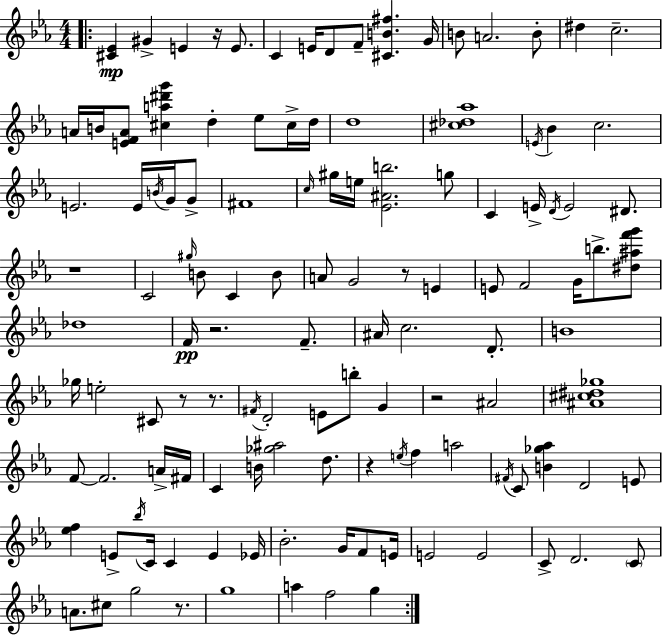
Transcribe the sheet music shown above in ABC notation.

X:1
T:
M:4/4
L:1/8
K:Eb
|: !mp![^CE]2 !accent!^G2 =E2 z/2 =E3/2 | C2 =E/2 D !tenuto!F [^C=B^f]3 G/2 | =B =A6 .=B | ^d2 !tenuto!c6 |
=A/2 =B/2 [=EF=A] [^c=a^d'g']2 .=d2 _e !accent!^c/2 =d/2 | d8 | [^c_da]8 | {/=E/2} B2 c6 |
=E6 =E/2 {/=B/2} G/2 !accent!G | ^F8 | {c/2} ^g/2 =e/2 [_E^A=b]6 =g | C2 !accent!=E/2 {/D/2} =E4 ^D3/2 |
z8 | C4 {^g/2} =B C2 =B | =A G4 z =E2 | =E F4 G/2 !accent!=b3/2 [^d^af'g'] |
_d8 | !pp!F/2 z6 !tenuto!F3/2 | ^A/2 c6 .D3/2 | =B8 |
_g/2 .=e4 ^C z z3/2 | {/^F/2} .D4 =E .=b G2 | z4 ^A4 | [^A^c^d_g]8 |
F- F6 !accent!=A/2 ^F/2 | C2 =B/2 [_g^a]4 d3/2 | z2 {/=e/2} f2 =a4 | {/^F/2} C [=B_ga]2 D4 =E |
[ef]2 !accent!=E {/b/2} C/2 C2 =E2 _E/2 | .B6 G/2 F =E/2 | =E4 =E4 | !accent!C D6 C |
=A3/2 ^c g4 z3/2 | g8 | =a2 f4 g2 :|